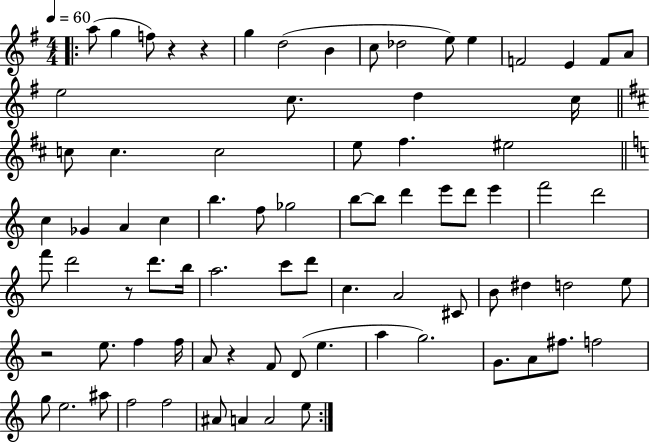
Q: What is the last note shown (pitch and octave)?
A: E5